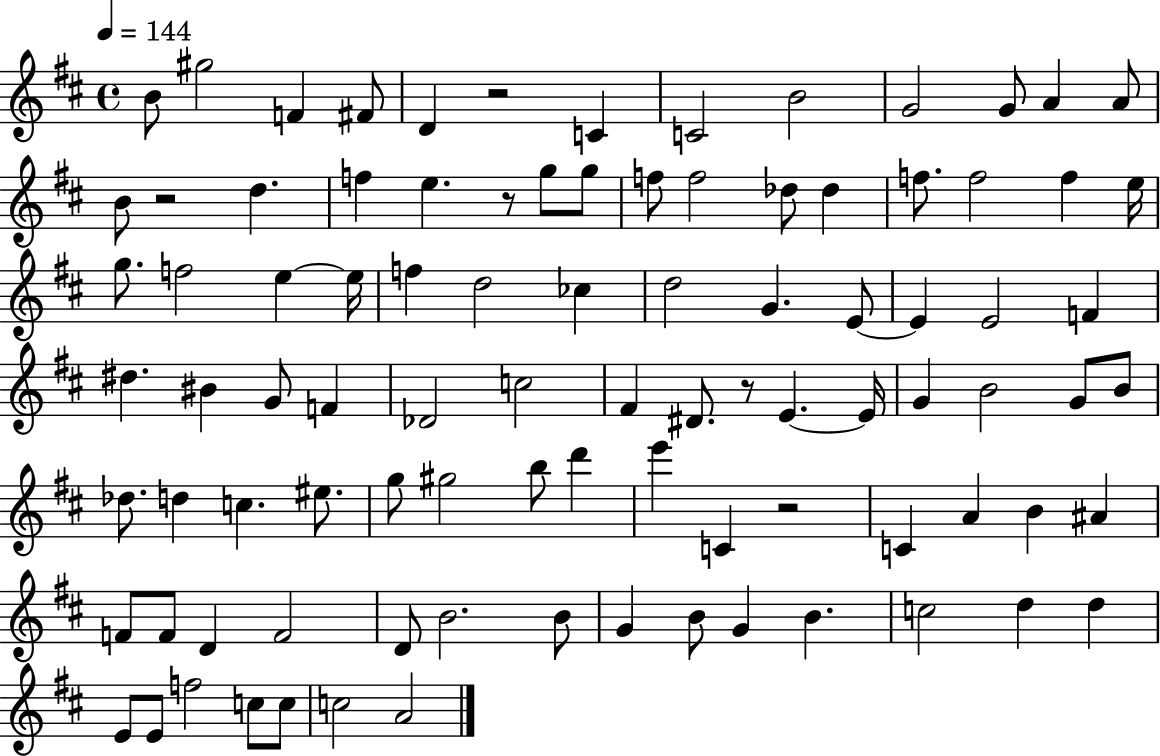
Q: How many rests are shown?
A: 5